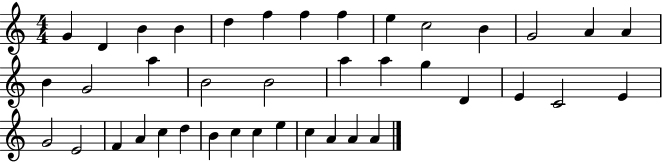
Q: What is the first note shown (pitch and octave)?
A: G4